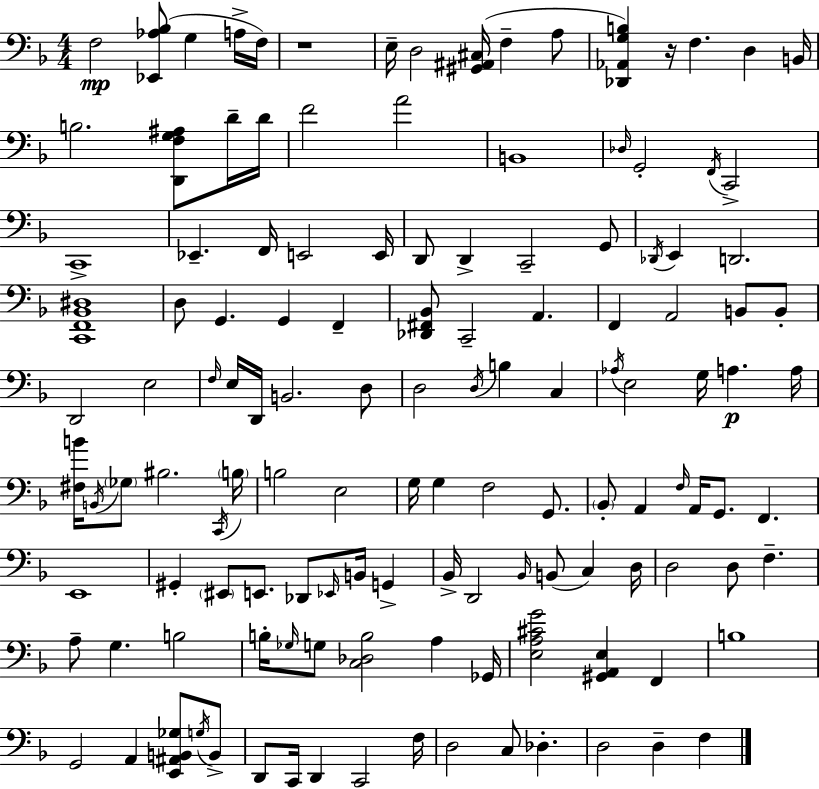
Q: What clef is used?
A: bass